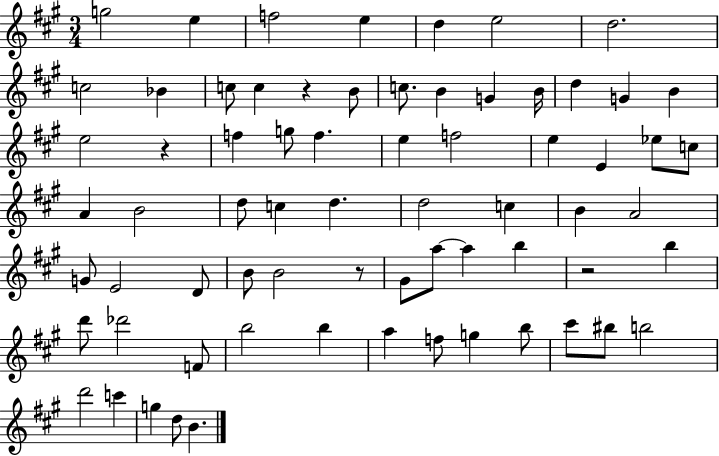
X:1
T:
M:3/4
L:1/8
K:A
=g4 e2 | =f4 e2 | d2 e4 | d6 |
=c4 _B2 | =c =c2 z2 B | =c3/2 B2 =G2 B/2 | d2 =G2 B2 |
e4 z2 | =f2 =g =f3 | e2 =f4 | e2 E2 _e =c |
A2 B4 | d =c2 d3 | d4 =c2 | B2 A4 |
=G E4 D | B B4 z | G a- a2 b2 | z4 b2 |
d' _d'4 =F | b4 b2 | a2 =f =g2 b | c' ^b =b4 |
d'4 =c'2 | =g2 d B3 |]